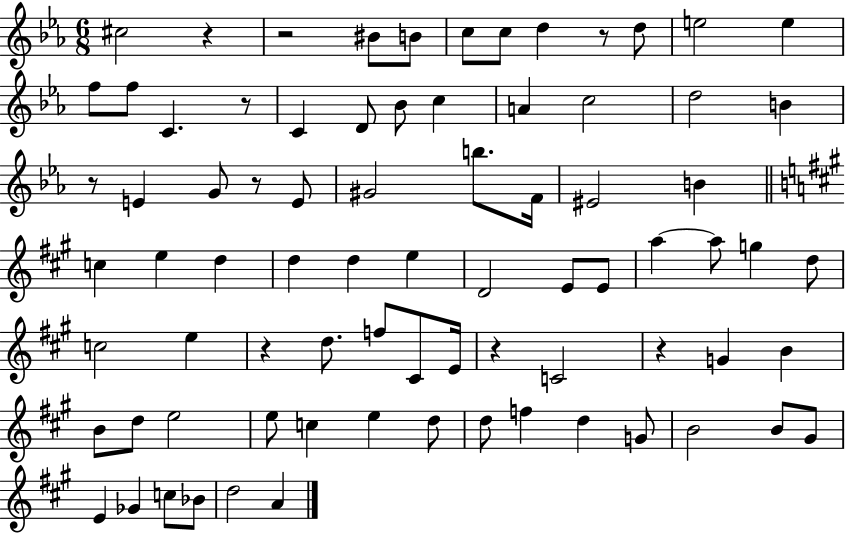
X:1
T:
M:6/8
L:1/8
K:Eb
^c4 z2 | z4 ^B =B | c c d2 z d | =e4 =e2 |
f f C3 z | C2 D B c2 | =A2 c4 | d4 =B2 |
z =E2 G z =E | ^G4 =b3/2 F/2 | ^E4 =B2 ||
K:A
=c2 e2 d2 | d2 d2 e2 | D4 E E | a2- a =g2 d |
=c4 e2 | z2 d3/2 =f C E/2 | z2 =C4 | z2 =G2 B2 |
B d e4 | e =c2 e2 d | d =f2 d2 =G | B4 B G |
E2 _G2 =c _B | d4 A2 |]